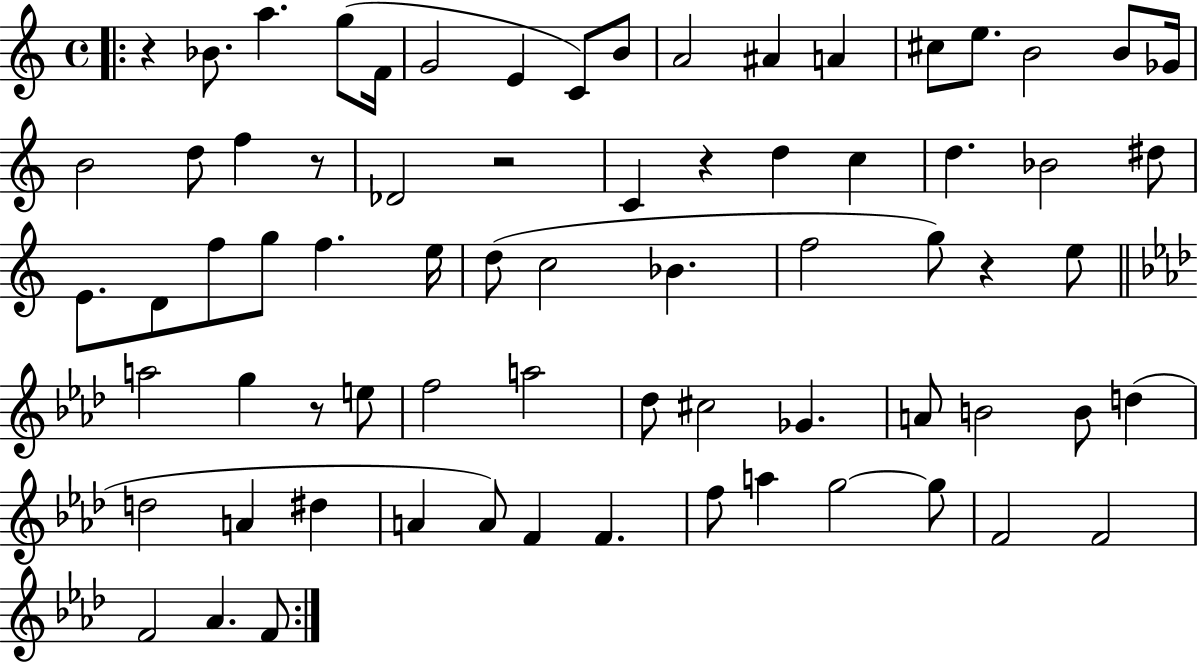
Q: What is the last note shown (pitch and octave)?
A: F4